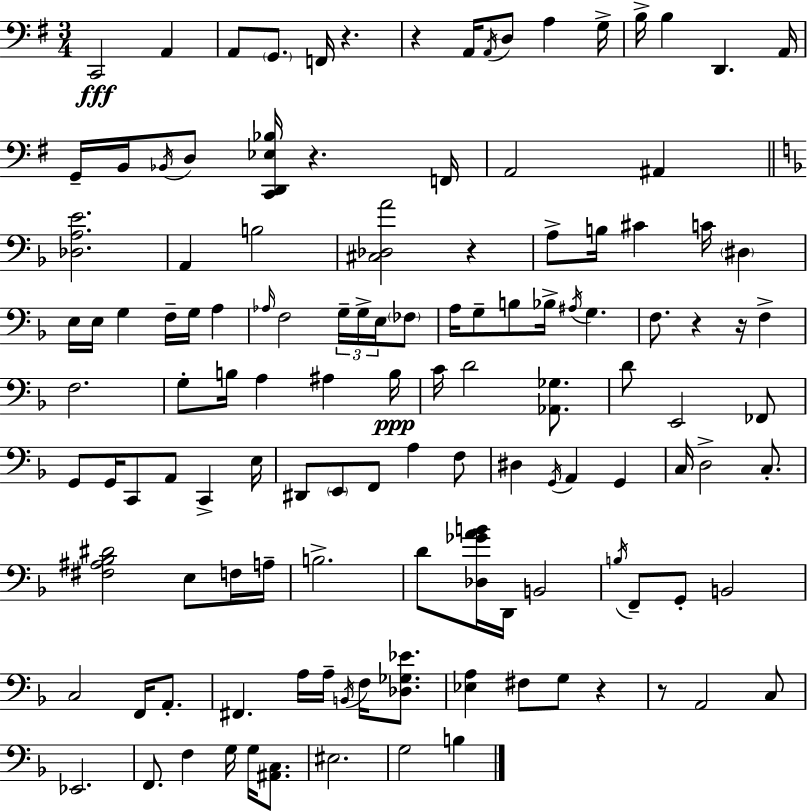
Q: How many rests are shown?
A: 8